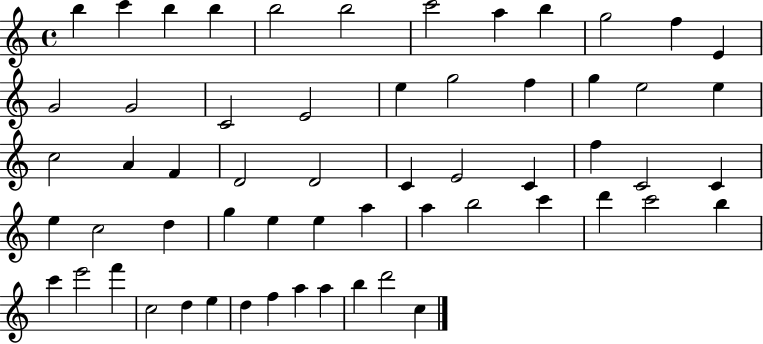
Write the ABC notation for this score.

X:1
T:
M:C
L:1/8
K:C
b2 c'2 b2 b2 | b4 b4 | c'4 a2 b2 | g4 f2 E2 |
G4 G4 | C4 E4 | e2 g4 f2 | g2 e4 e2 |
c4 A2 F2 | D4 D4 | C2 E4 C2 | f2 C4 C2 |
e2 c4 d2 | g2 e2 e2 a2 | a2 b4 c'2 | d'2 c'4 b2 |
c'2 e'4 f'2 | c4 d2 e2 | d2 f2 a2 a2 | b2 d'4 c2 |]